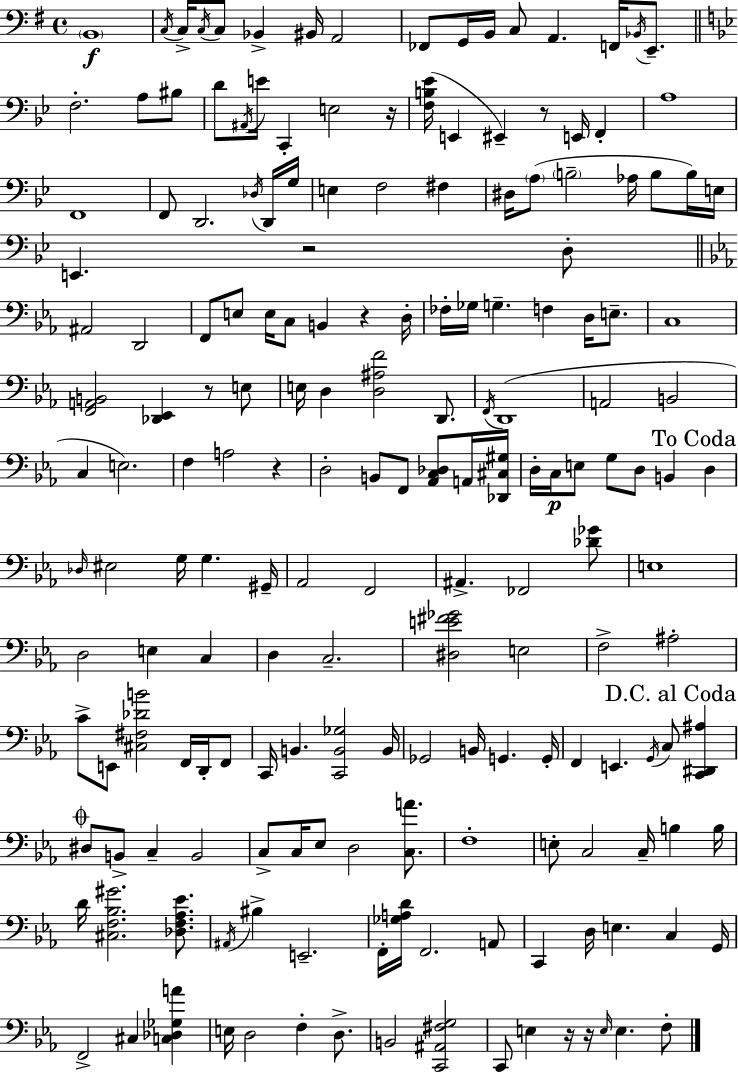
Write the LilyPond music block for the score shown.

{
  \clef bass
  \time 4/4
  \defaultTimeSignature
  \key g \major
  \parenthesize b,1\f | \acciaccatura { c16 } c16-> \acciaccatura { c16 } c8 bes,4-> bis,16 a,2 | fes,8 g,16 b,16 c8 a,4. f,16 \acciaccatura { bes,16 } e,8.-- | \bar "||" \break \key bes \major f2.-. a8 bis8 | d'8 \acciaccatura { ais,16 } e'16 c,4-. e2 r16 | <f b ees'>16( e,4 eis,4--) r8 e,16 f,4-. | a1 | \break f,1 | f,8 d,2. \acciaccatura { des16 } d,16 g16 | e4 f2 fis4 | dis16 \parenthesize a8( \parenthesize b2-- aes16 b8 b16) e16 | \break e,4. r2 d8-. | \bar "||" \break \key ees \major ais,2 d,2 | f,8 e8 e16 c8 b,4 r4 d16-. | fes16-. ges16 g4.-- f4 d16 e8.-- | c1 | \break <f, a, b,>2 <des, ees,>4 r8 e8 | e16 d4 <d ais f'>2 d,8. | \acciaccatura { f,16 }( d,1 | a,2 b,2 | \break c4 e2.) | f4 a2 r4 | d2-. b,8 f,8 <aes, c des>8 a,16 <des, cis gis>16 | d16-. c16\p e8 g8 d8 b,4 d4 | \break \once \override Score.RehearsalMark.break-visibility = #begin-of-line-invisible \once \override Score.RehearsalMark.self-alignment-X = #RIGHT \mark "To Coda" \grace { des16 } eis2 g16 g4. gis,16-- | aes,2 f,2 | ais,4.-> fes,2 <des' ges'>8 | e1 | \break d2 e4 c4 | d4 c2.-- | <dis e' fis' ges'>2 e2 | f2-> ais2-. | \break c'8-> e,8 <cis fis des' b'>2 f,16 d,16-. f,8 | c,16 b,4. <c, b, ges>2 b,16 | ges,2 b,16 g,4. g,16-. | f,4 e,4. \acciaccatura { g,16 } c8 <c, dis, ais>4 | \break \once \override Score.RehearsalMark.break-visibility = #begin-of-line-invisible \once \override Score.RehearsalMark.self-alignment-X = #RIGHT \mark "D.C. al Coda" <>^\markup { \musicglyph "scripts.coda" } dis8 b,8-> c4-- b,2 | c8-> c16 ees8 d2 <c a'>8. | f1-. | e8-. c2 c16-- b4 b16 | \break d'16 <cis f bes gis'>2. <des f aes ees'>8. | \acciaccatura { ais,16 } bis4-> e,2.-- | f,16-. <ges a d'>16 f,2. a,8 | c,4 d16 e4. c4 g,16 | \break f,2-> cis4 <c des ges a'>4 | e16 d2 f4-. d8.-> | b,2 <c, ais, fis g>2 | c,8 e4 r16 r16 \grace { e16 } e4. f8-. | \break \bar "|."
}